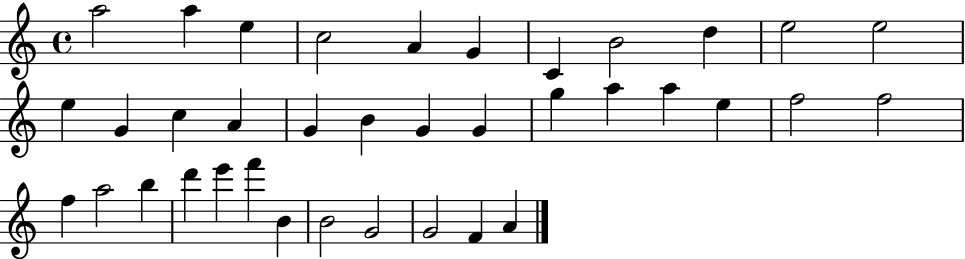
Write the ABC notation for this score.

X:1
T:
M:C
L:1/8
K:C
a4 a2 e2 | c4 A2 G2 | C2 B4 d2 | e4 e4 |
e2 G2 c2 A2 | G2 B2 G2 G2 | g2 a2 a2 e2 | f4 f4 |
f2 a4 b2 | d'2 e'2 f'2 B2 | B4 G4 | G4 F2 A2 |]